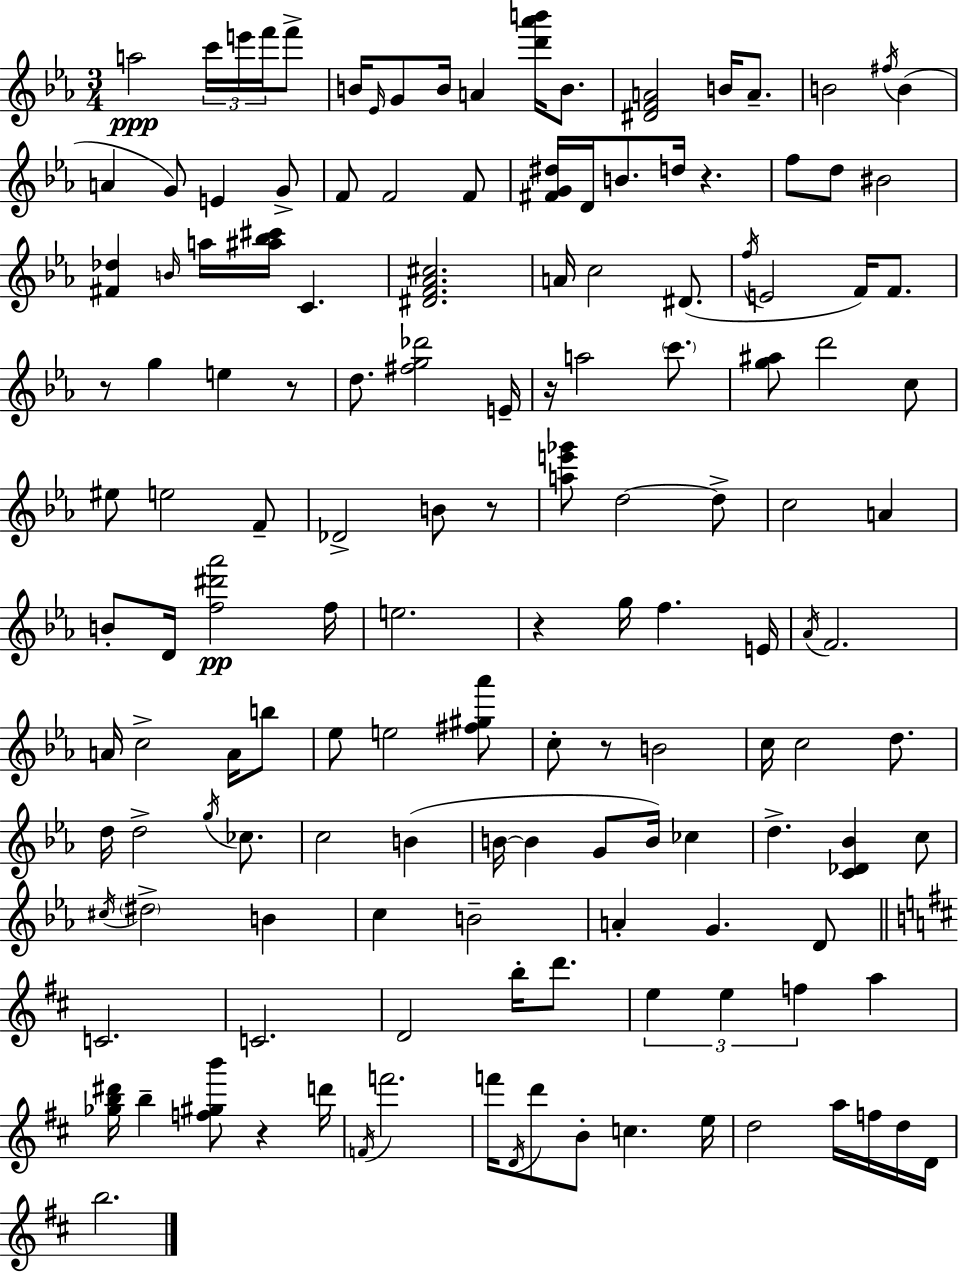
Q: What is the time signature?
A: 3/4